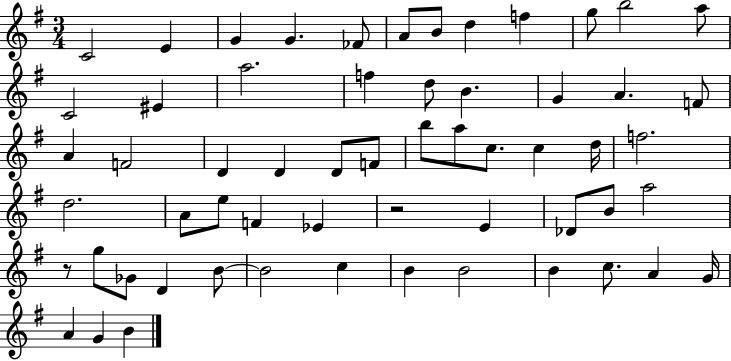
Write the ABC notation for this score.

X:1
T:
M:3/4
L:1/8
K:G
C4 E2 | G2 G3 _F | A B d2 =f2 | g b4 a |
C4 ^E2 | a6 | =f2 d B3 | G2 A3 =F |
A2 =F4 | D2 D2 D =F | b a c3/2 c2 d/2 | =f6 |
d6 | A e =F2 _E2 | z4 E2 | _D B a4 |
z g _G D2 B- | B4 c2 | B2 B4 | B2 c3/2 A2 G/2 |
A2 G2 B2 |]